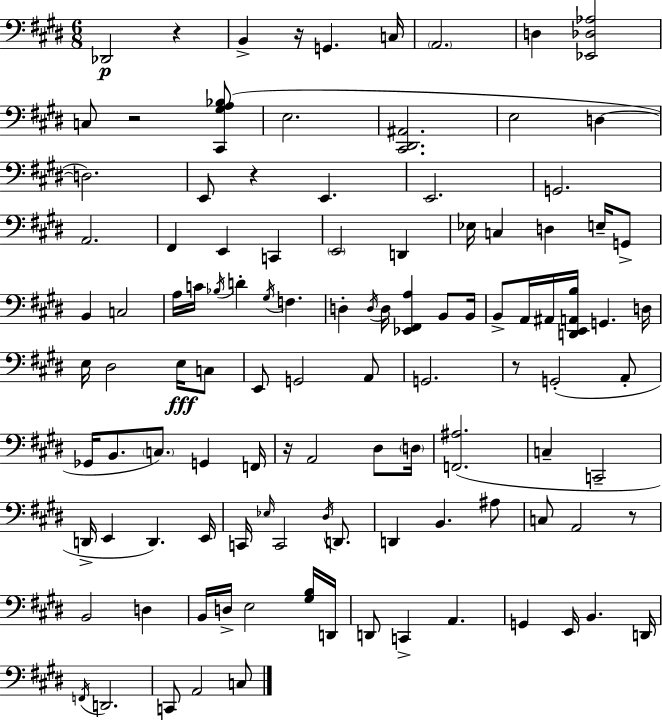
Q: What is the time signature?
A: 6/8